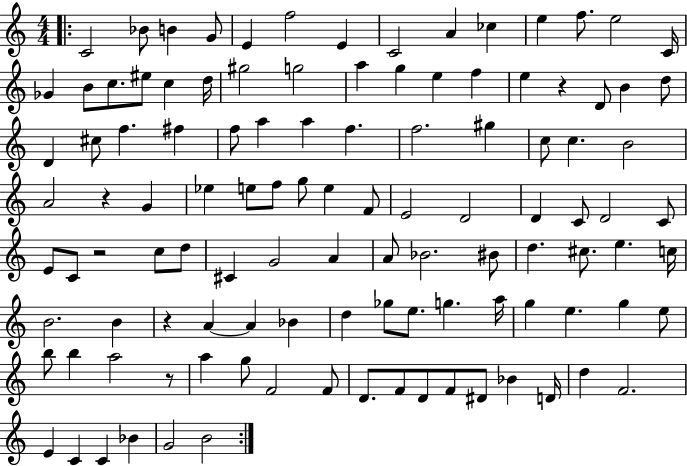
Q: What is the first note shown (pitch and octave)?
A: C4